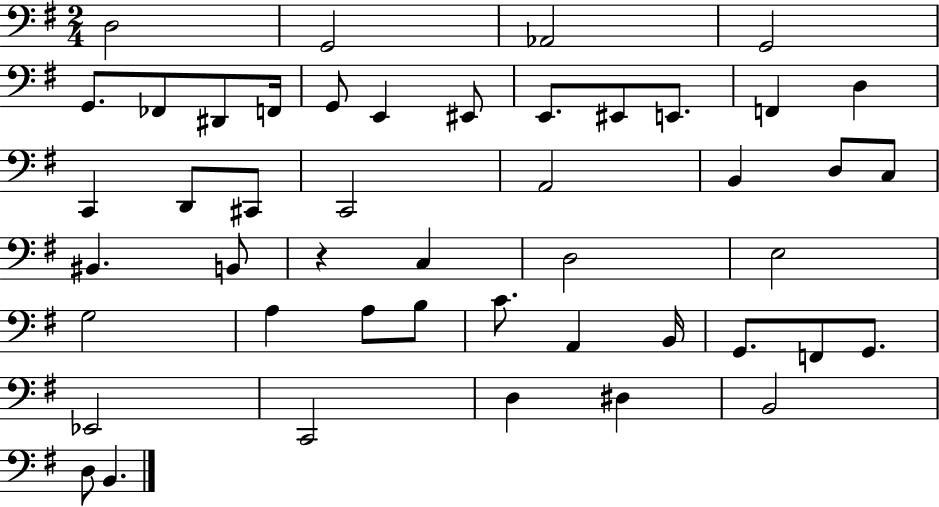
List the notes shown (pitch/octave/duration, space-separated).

D3/h G2/h Ab2/h G2/h G2/e. Fb2/e D#2/e F2/s G2/e E2/q E#2/e E2/e. E#2/e E2/e. F2/q D3/q C2/q D2/e C#2/e C2/h A2/h B2/q D3/e C3/e B#2/q. B2/e R/q C3/q D3/h E3/h G3/h A3/q A3/e B3/e C4/e. A2/q B2/s G2/e. F2/e G2/e. Eb2/h C2/h D3/q D#3/q B2/h D3/e B2/q.